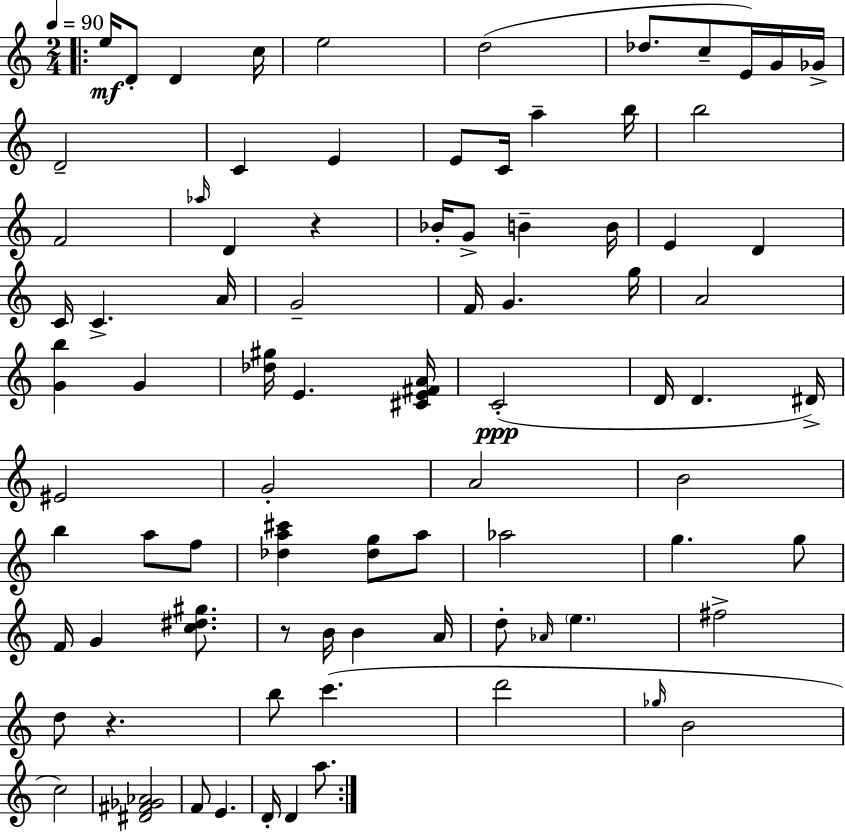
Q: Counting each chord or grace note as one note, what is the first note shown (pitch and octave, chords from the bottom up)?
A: E5